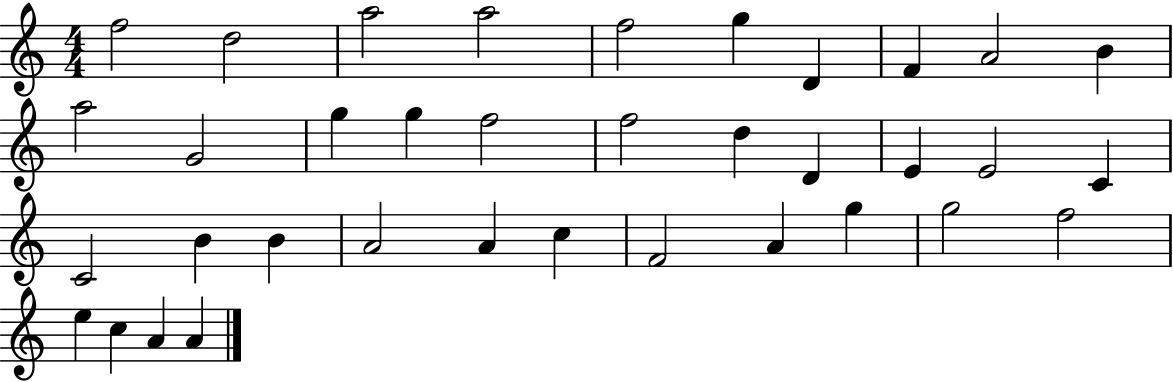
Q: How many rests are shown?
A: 0